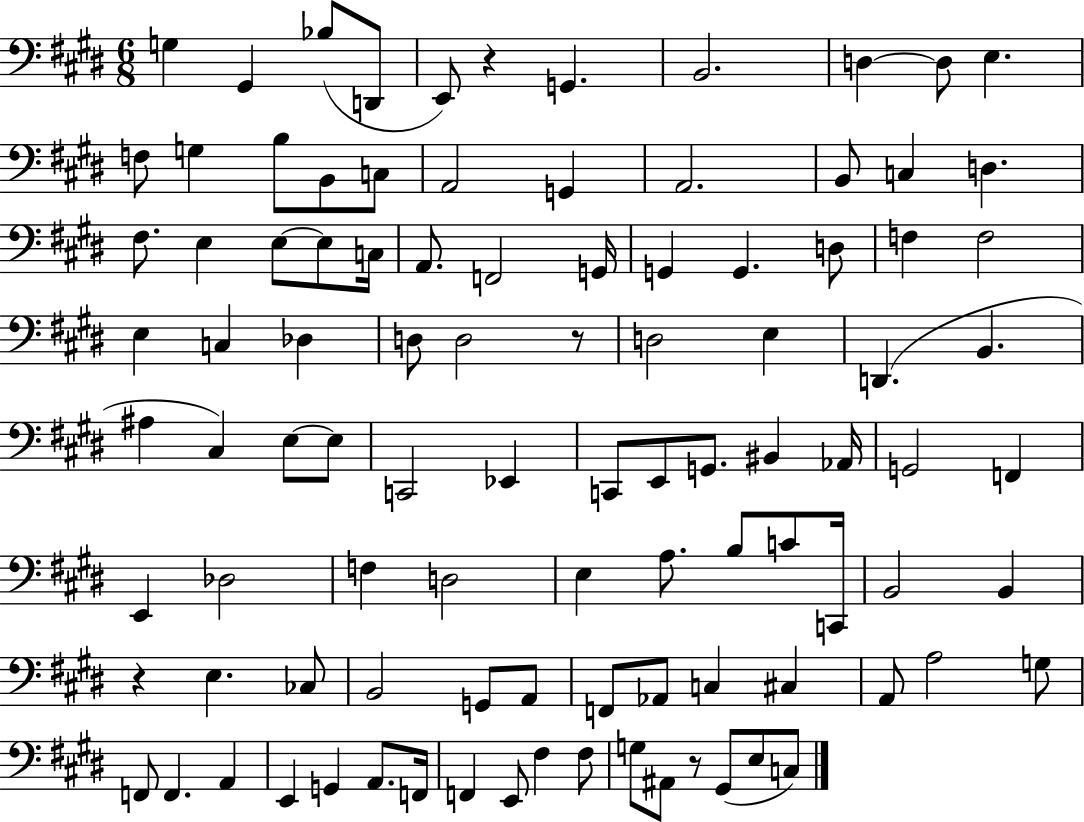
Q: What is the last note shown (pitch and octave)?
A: C3